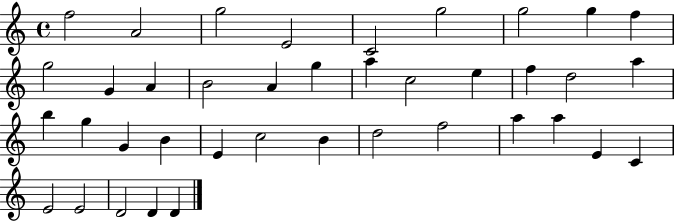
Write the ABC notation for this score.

X:1
T:
M:C
L:1/8
K:C
f4 A4 | g4 E4 | C4 g4 | g4 g2 f2 |
g4 G2 A2 | B4 A2 g2 | a2 c4 e2 | f2 d4 a2 |
b2 g2 G2 B2 | E2 c4 B2 | d4 f4 | a2 a2 E2 C2 |
E4 E4 | D4 D2 D2 |]